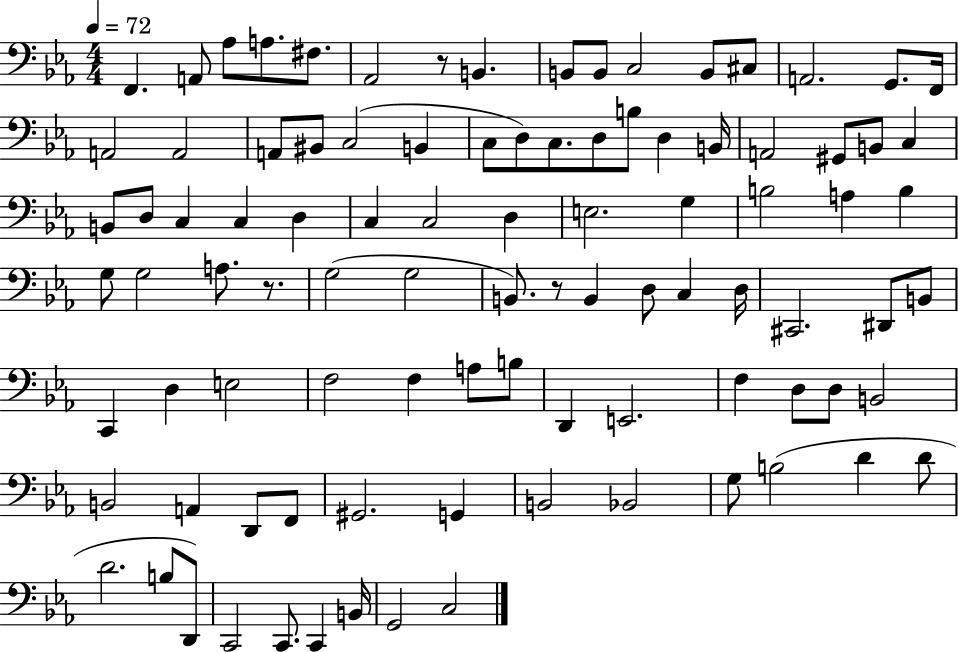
{
  \clef bass
  \numericTimeSignature
  \time 4/4
  \key ees \major
  \tempo 4 = 72
  f,4. a,8 aes8 a8. fis8. | aes,2 r8 b,4. | b,8 b,8 c2 b,8 cis8 | a,2. g,8. f,16 | \break a,2 a,2 | a,8 bis,8 c2( b,4 | c8 d8) c8. d8 b8 d4 b,16 | a,2 gis,8 b,8 c4 | \break b,8 d8 c4 c4 d4 | c4 c2 d4 | e2. g4 | b2 a4 b4 | \break g8 g2 a8. r8. | g2( g2 | b,8.) r8 b,4 d8 c4 d16 | cis,2. dis,8 b,8 | \break c,4 d4 e2 | f2 f4 a8 b8 | d,4 e,2. | f4 d8 d8 b,2 | \break b,2 a,4 d,8 f,8 | gis,2. g,4 | b,2 bes,2 | g8 b2( d'4 d'8 | \break d'2. b8 d,8) | c,2 c,8. c,4 b,16 | g,2 c2 | \bar "|."
}